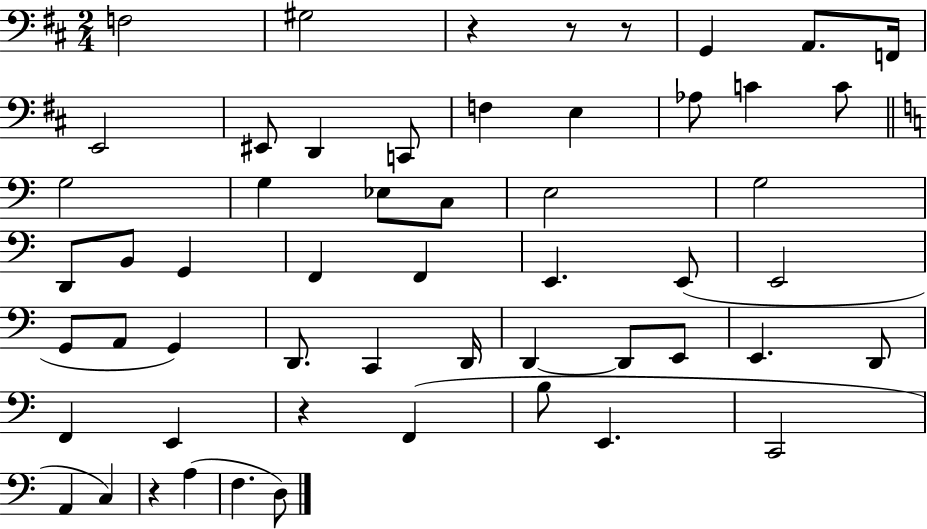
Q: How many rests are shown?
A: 5